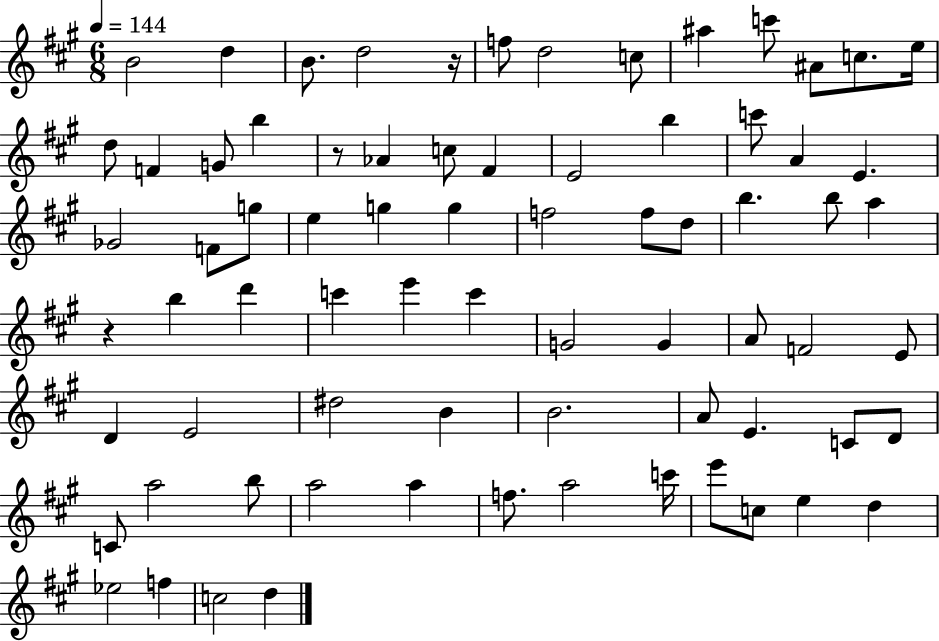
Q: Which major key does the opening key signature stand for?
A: A major